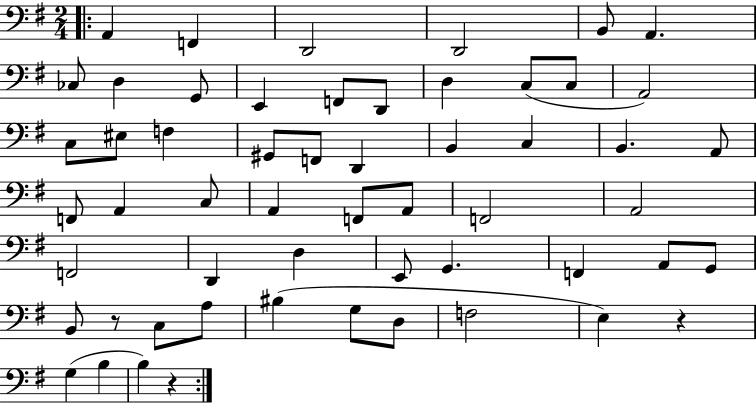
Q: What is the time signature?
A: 2/4